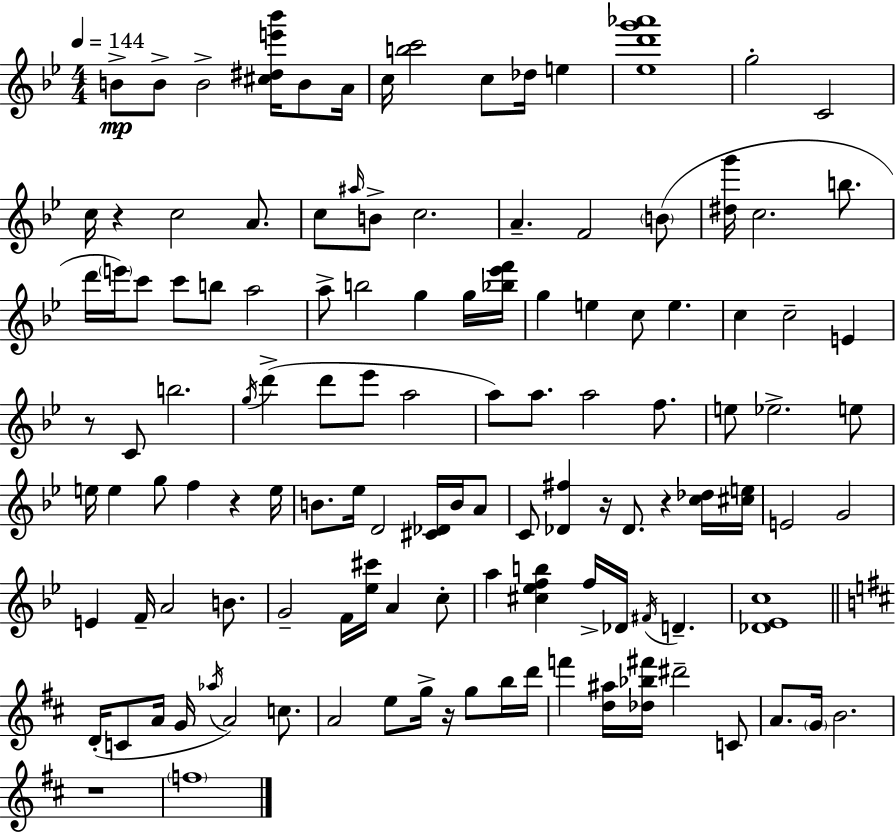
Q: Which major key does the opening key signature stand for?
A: Bb major